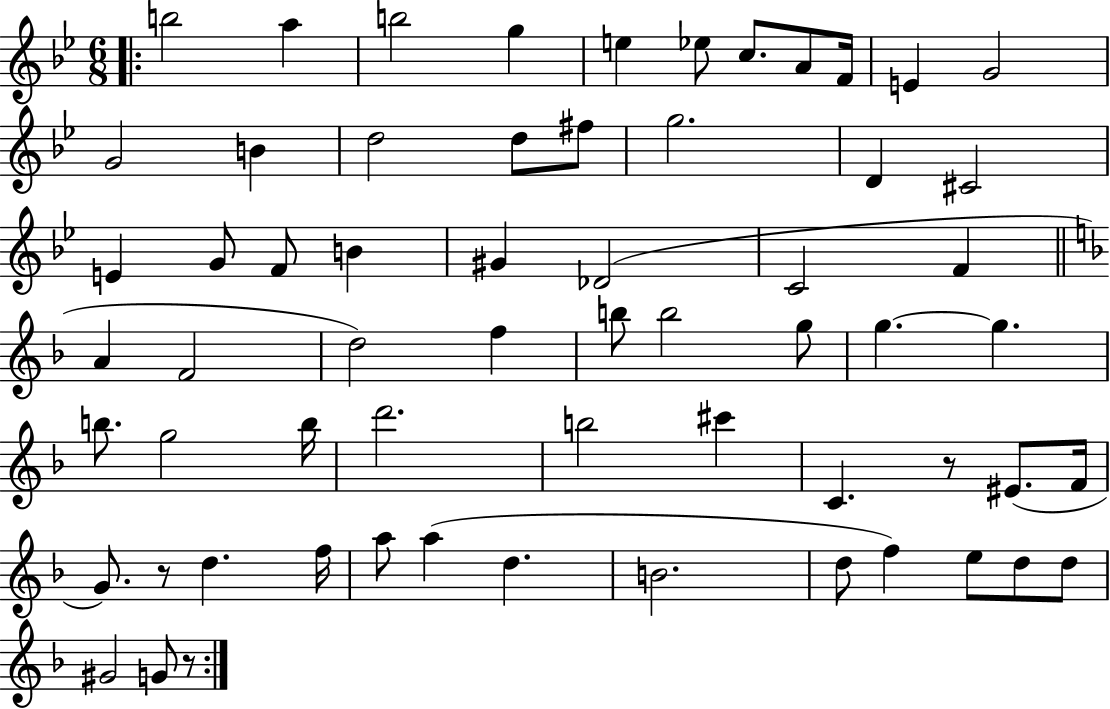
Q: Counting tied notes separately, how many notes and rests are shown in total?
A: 62